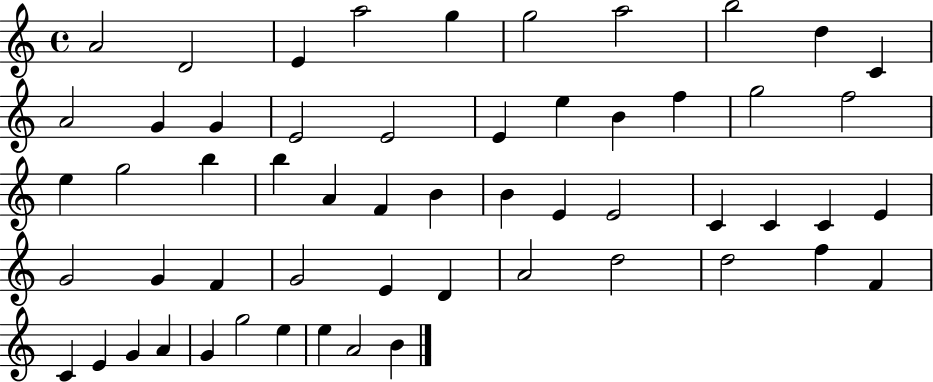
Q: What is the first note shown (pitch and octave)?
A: A4